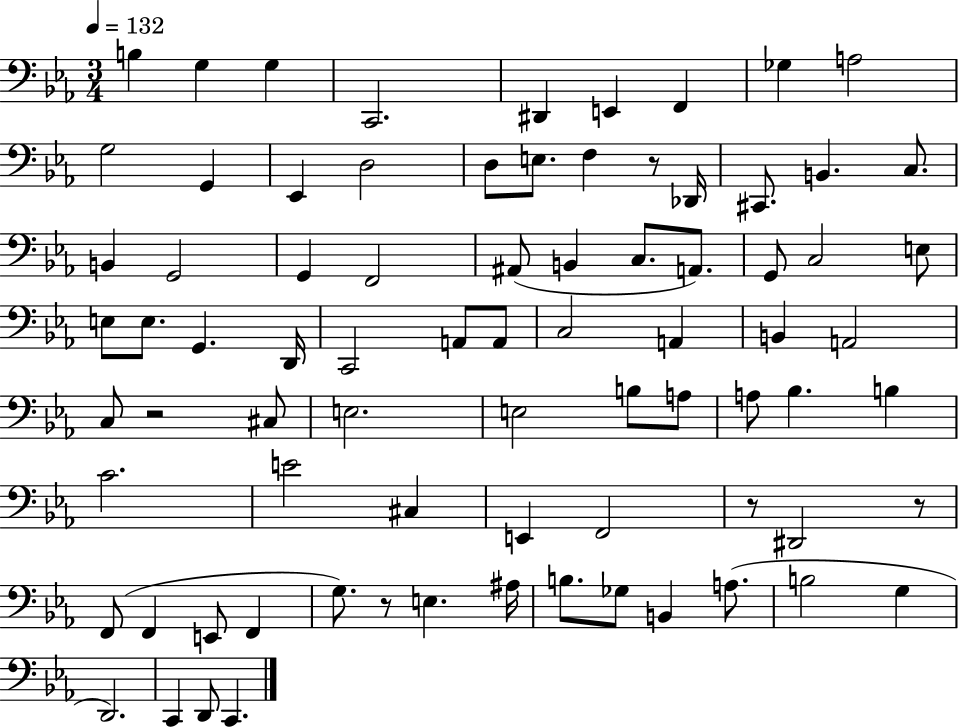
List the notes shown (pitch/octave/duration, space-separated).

B3/q G3/q G3/q C2/h. D#2/q E2/q F2/q Gb3/q A3/h G3/h G2/q Eb2/q D3/h D3/e E3/e. F3/q R/e Db2/s C#2/e. B2/q. C3/e. B2/q G2/h G2/q F2/h A#2/e B2/q C3/e. A2/e. G2/e C3/h E3/e E3/e E3/e. G2/q. D2/s C2/h A2/e A2/e C3/h A2/q B2/q A2/h C3/e R/h C#3/e E3/h. E3/h B3/e A3/e A3/e Bb3/q. B3/q C4/h. E4/h C#3/q E2/q F2/h R/e D#2/h R/e F2/e F2/q E2/e F2/q G3/e. R/e E3/q. A#3/s B3/e. Gb3/e B2/q A3/e. B3/h G3/q D2/h. C2/q D2/e C2/q.